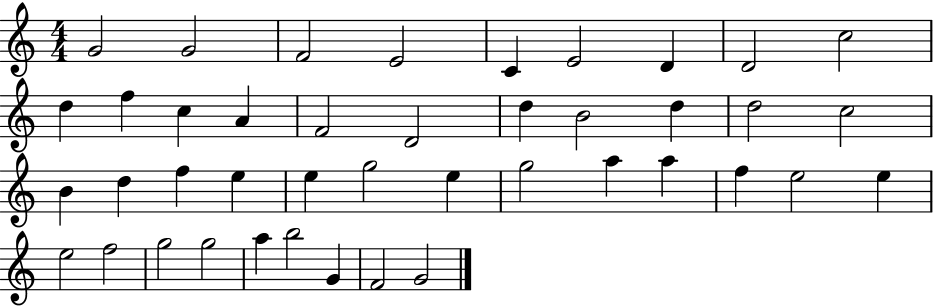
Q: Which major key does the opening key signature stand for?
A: C major